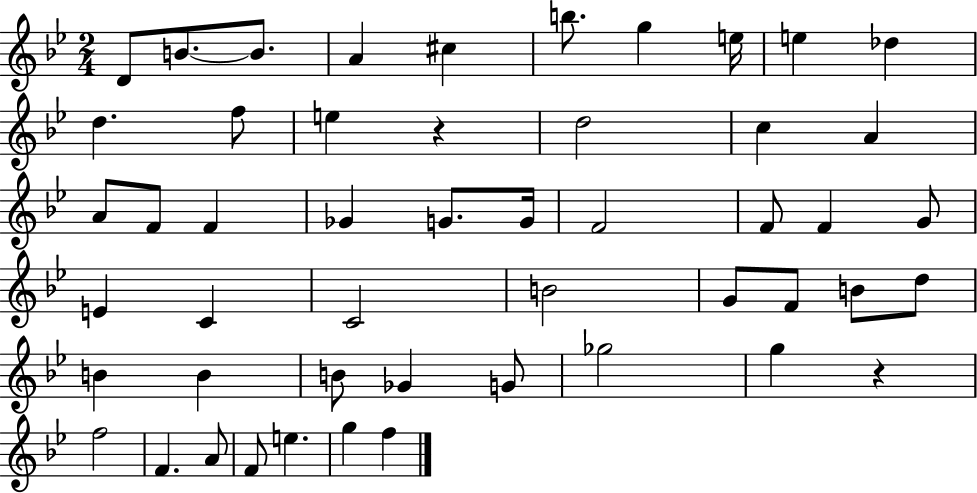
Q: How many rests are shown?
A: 2